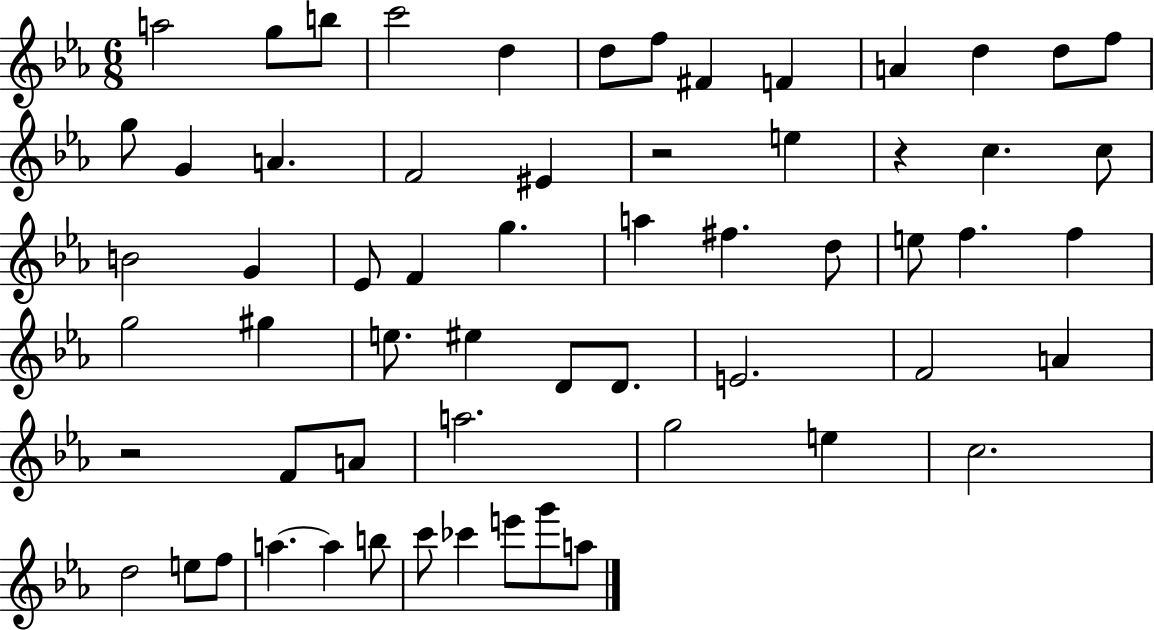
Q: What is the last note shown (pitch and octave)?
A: A5